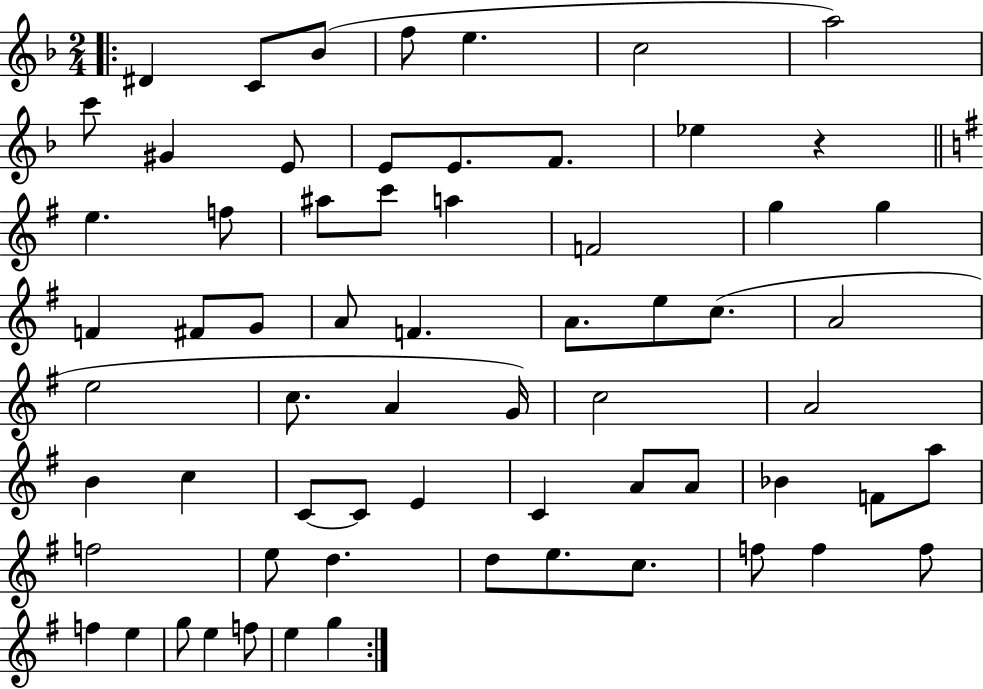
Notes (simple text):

D#4/q C4/e Bb4/e F5/e E5/q. C5/h A5/h C6/e G#4/q E4/e E4/e E4/e. F4/e. Eb5/q R/q E5/q. F5/e A#5/e C6/e A5/q F4/h G5/q G5/q F4/q F#4/e G4/e A4/e F4/q. A4/e. E5/e C5/e. A4/h E5/h C5/e. A4/q G4/s C5/h A4/h B4/q C5/q C4/e C4/e E4/q C4/q A4/e A4/e Bb4/q F4/e A5/e F5/h E5/e D5/q. D5/e E5/e. C5/e. F5/e F5/q F5/e F5/q E5/q G5/e E5/q F5/e E5/q G5/q